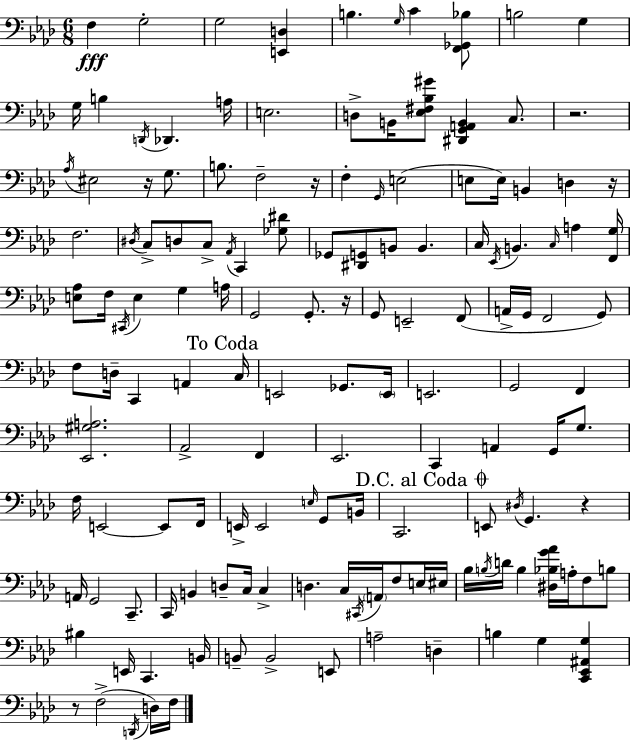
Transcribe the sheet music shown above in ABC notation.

X:1
T:
M:6/8
L:1/8
K:Ab clef=bass
!fff!F,2 .G,4 | G,4 [=E,,=D,]2 | =B,3 {G,/2} C2 [F,,_G,,_B,] | =B,4 G,2 |
G,/2 =B,2 {/=D,,/2} _D,,3 =A,/2 | =E,6 | !accent!=D, =B,,/2 [E,^F,_B,^G] [^D,,=G,,=A,,=B,,]2 C,3/2 | z6 |
{/A,/2} ^E,4 z/2 G,3/2 | =B,3/2 !tenuto!F,4 z/2 | .F,2 {G,,/2} (=E,4 | =E, =E,/2) =B,,2 =D,2 z/2 |
F,6 | {/^D,/2} !accent!C, =D, !accent!C, {/A,,/2} C,,2 [_G,^D] | _G,, [^D,,=G,,] =B,, =B,,3 | C,/2 {/E,,/2} =B,,3 {C,/2} =A,2 [F,,G,]/2 |
[=E,A,] F,/2 {/^C,,/2} =E,2 G,2 =A,/2 | G,,4 .G,,3/2 z/2 | G,, !tenuto!=E,,4 (F,, | !accent!=A,,/2 G,,/2 F,,4 G,,) |
F, !tenuto!=D,/2 C,,2 =A,,2 C,/2 "^To Coda"| =E,,4 _G,,3/2 =E,,/2 | =E,,6 | G,,4 F,,2 |
[E,,^G,=A,]6 | !accent!A,,4 F,,2 | E,,6 | C,,2 =A,,2 G,,/2 G,3/2 |
F,/2 =E,,4- =E,, F,,/2 | !accent!=E,,/2 =E,,4 {=E,/2} G,, =B,,/2 | C,,6 "^D.C. al Coda"| !coda!=E,, {/^D,/2} G,,3 z2 |
=A,,/2 G,,4 !tenuto!C,,3/2 | C,,/2 =B,,2 !tenuto!=D, C,/2 !accent!C,2 | =D,3 C,/2 {/^C,,/2} =A,,/2 F, =E,/2 ^E,/2 | B,/2 {/=B,/2} =D/2 =B,2 [^D,_B,GA]/2 .=A,/2 F, =B, |
^B,2 =E,,/2 C,,3 =B,,/2 | !tenuto!=B,, !accent!=B,,4 =E,, | !tenuto!=A,4 !tenuto!=D,2 | =B,2 G,2 [C,,E,,^A,,G,]2 |
z (!accent!F,4 {/=D,,/2} =D,/2) F,/2 |]